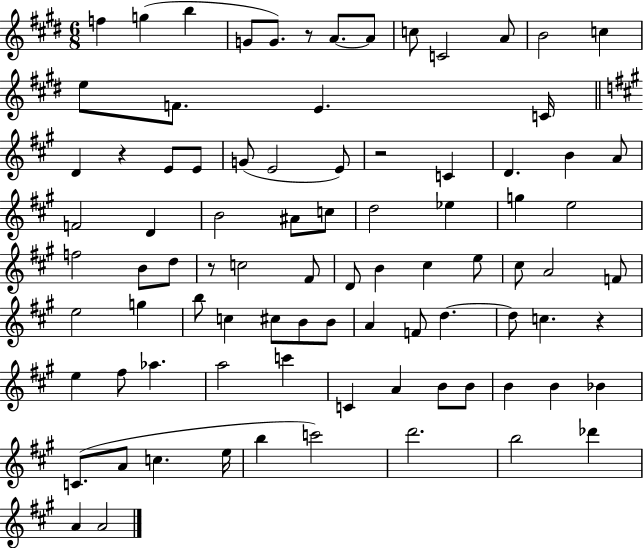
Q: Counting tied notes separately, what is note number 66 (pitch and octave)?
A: A4